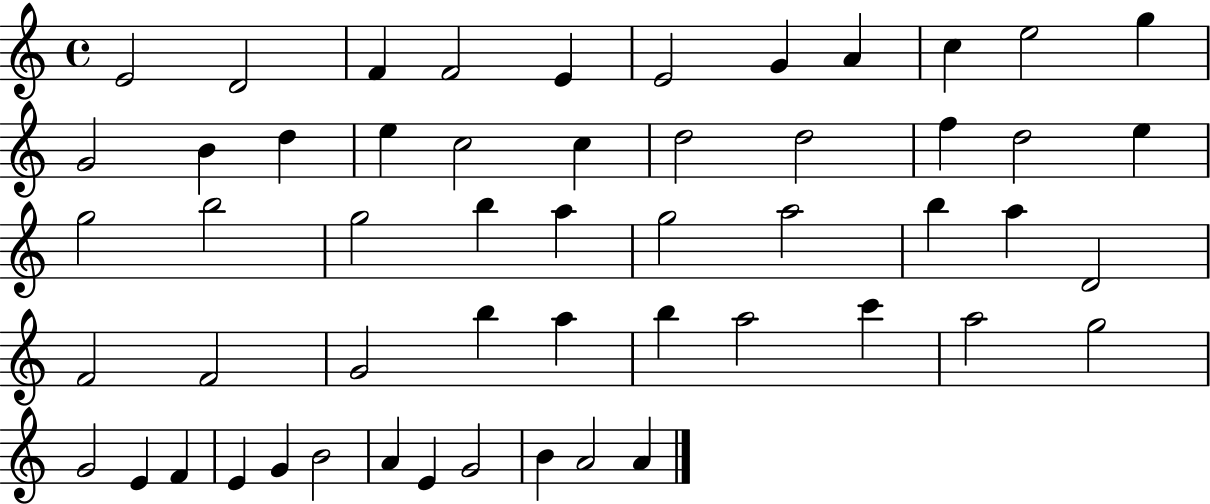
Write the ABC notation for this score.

X:1
T:
M:C
L:1/8
K:C
E4 D4 | F2 F4 E2 | E4 G2 A2 | c2 e4 g2 |
G4 B2 d2 | e2 c4 c2 | d4 d4 | f2 d4 e2 |
g4 b4 | g4 b2 a2 | g4 a4 | b2 a2 D4 |
F4 F4 | G4 b2 a2 | b2 a4 c'2 | a4 g4 |
G4 E2 F2 | E2 G2 B4 | A2 E2 G4 | B2 A4 A2 |]